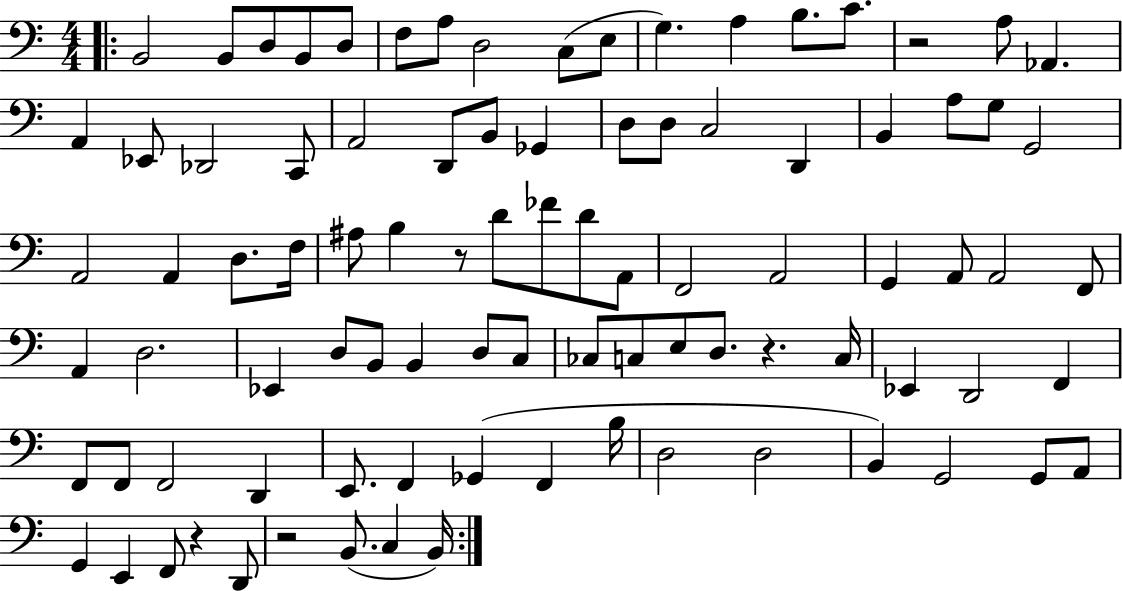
B2/h B2/e D3/e B2/e D3/e F3/e A3/e D3/h C3/e E3/e G3/q. A3/q B3/e. C4/e. R/h A3/e Ab2/q. A2/q Eb2/e Db2/h C2/e A2/h D2/e B2/e Gb2/q D3/e D3/e C3/h D2/q B2/q A3/e G3/e G2/h A2/h A2/q D3/e. F3/s A#3/e B3/q R/e D4/e Fb4/e D4/e A2/e F2/h A2/h G2/q A2/e A2/h F2/e A2/q D3/h. Eb2/q D3/e B2/e B2/q D3/e C3/e Cb3/e C3/e E3/e D3/e. R/q. C3/s Eb2/q D2/h F2/q F2/e F2/e F2/h D2/q E2/e. F2/q Gb2/q F2/q B3/s D3/h D3/h B2/q G2/h G2/e A2/e G2/q E2/q F2/e R/q D2/e R/h B2/e. C3/q B2/s